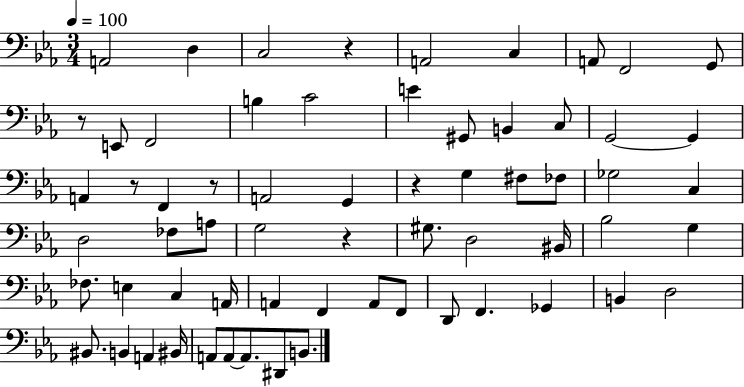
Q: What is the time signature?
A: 3/4